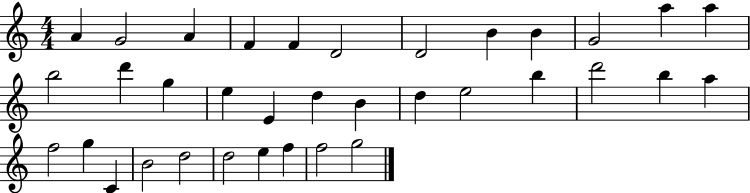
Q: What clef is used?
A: treble